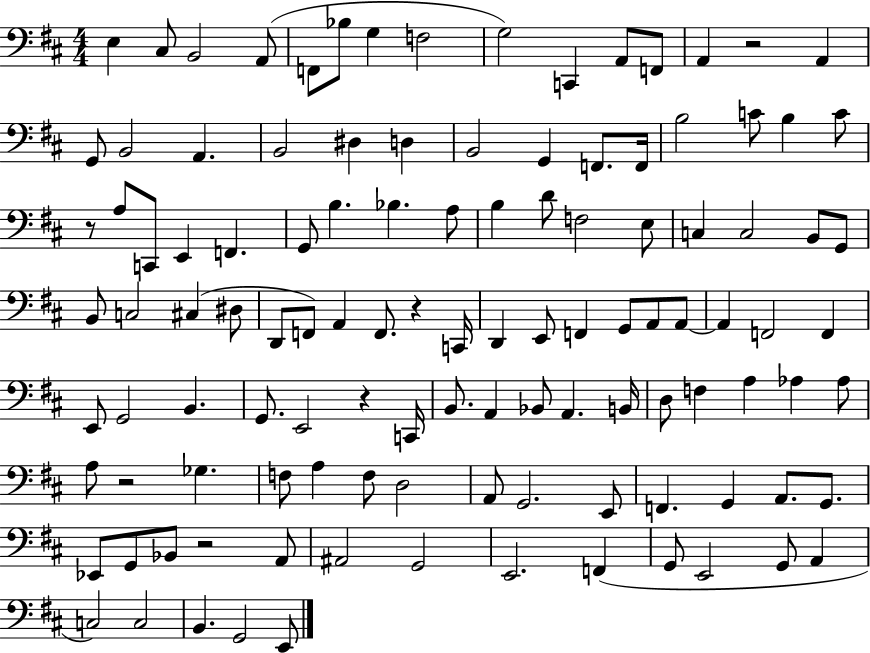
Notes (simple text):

E3/q C#3/e B2/h A2/e F2/e Bb3/e G3/q F3/h G3/h C2/q A2/e F2/e A2/q R/h A2/q G2/e B2/h A2/q. B2/h D#3/q D3/q B2/h G2/q F2/e. F2/s B3/h C4/e B3/q C4/e R/e A3/e C2/e E2/q F2/q. G2/e B3/q. Bb3/q. A3/e B3/q D4/e F3/h E3/e C3/q C3/h B2/e G2/e B2/e C3/h C#3/q D#3/e D2/e F2/e A2/q F2/e. R/q C2/s D2/q E2/e F2/q G2/e A2/e A2/e A2/q F2/h F2/q E2/e G2/h B2/q. G2/e. E2/h R/q C2/s B2/e. A2/q Bb2/e A2/q. B2/s D3/e F3/q A3/q Ab3/q Ab3/e A3/e R/h Gb3/q. F3/e A3/q F3/e D3/h A2/e G2/h. E2/e F2/q. G2/q A2/e. G2/e. Eb2/e G2/e Bb2/e R/h A2/e A#2/h G2/h E2/h. F2/q G2/e E2/h G2/e A2/q C3/h C3/h B2/q. G2/h E2/e